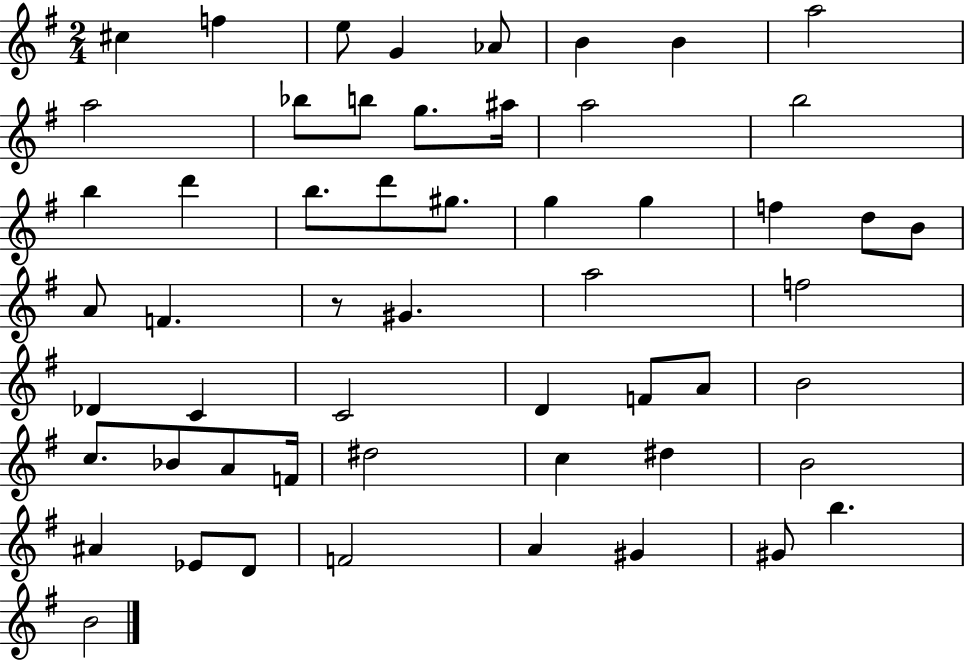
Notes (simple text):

C#5/q F5/q E5/e G4/q Ab4/e B4/q B4/q A5/h A5/h Bb5/e B5/e G5/e. A#5/s A5/h B5/h B5/q D6/q B5/e. D6/e G#5/e. G5/q G5/q F5/q D5/e B4/e A4/e F4/q. R/e G#4/q. A5/h F5/h Db4/q C4/q C4/h D4/q F4/e A4/e B4/h C5/e. Bb4/e A4/e F4/s D#5/h C5/q D#5/q B4/h A#4/q Eb4/e D4/e F4/h A4/q G#4/q G#4/e B5/q. B4/h